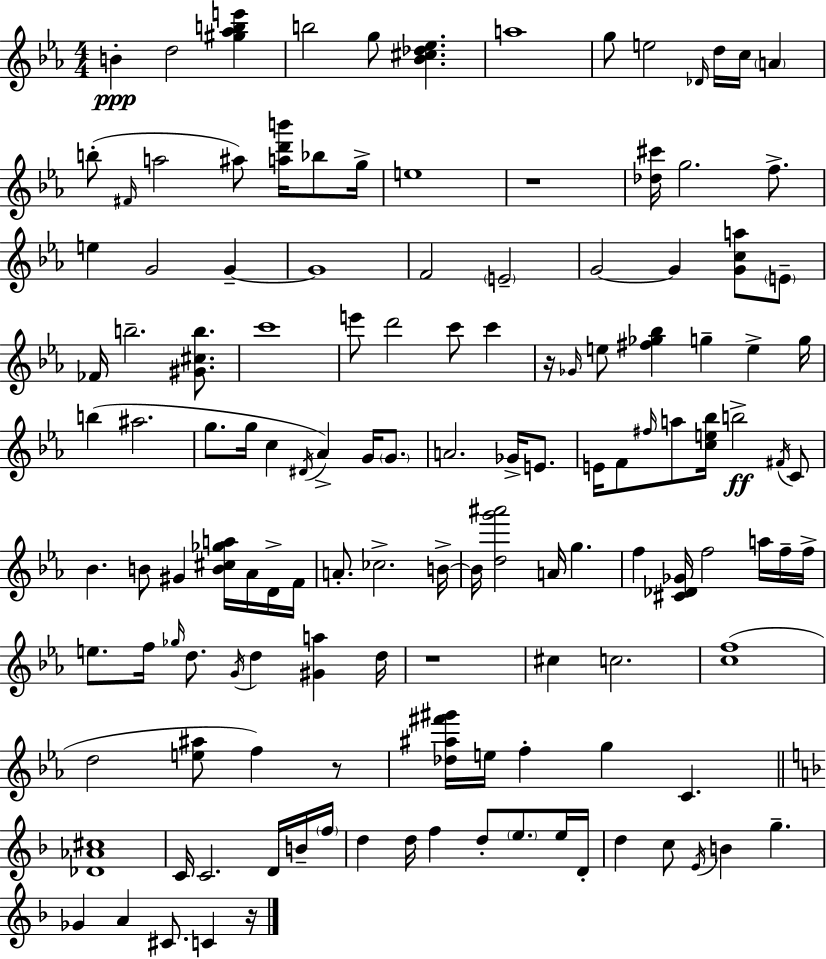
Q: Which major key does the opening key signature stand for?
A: Eb major